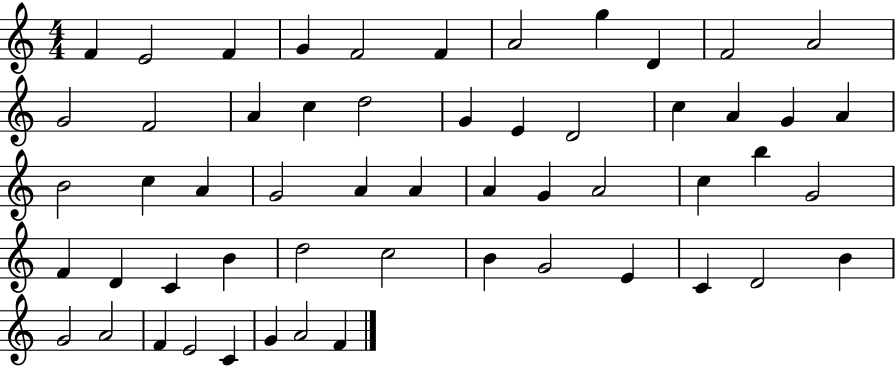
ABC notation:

X:1
T:
M:4/4
L:1/8
K:C
F2 E4 F2 | G2 F4 F2 | A4 g2 D2 | F4 A4 |
G4 F4 | A2 c2 d4 | G2 E2 D4 | c2 A2 G2 A2 |
B4 c2 A2 | G4 A2 A2 | A2 G2 A4 | c2 b2 G4 |
F2 D2 C2 B2 | d4 c4 | B2 G4 E2 | C2 D4 B2 |
G4 A4 | F2 E4 C2 | G2 A4 F2 |]